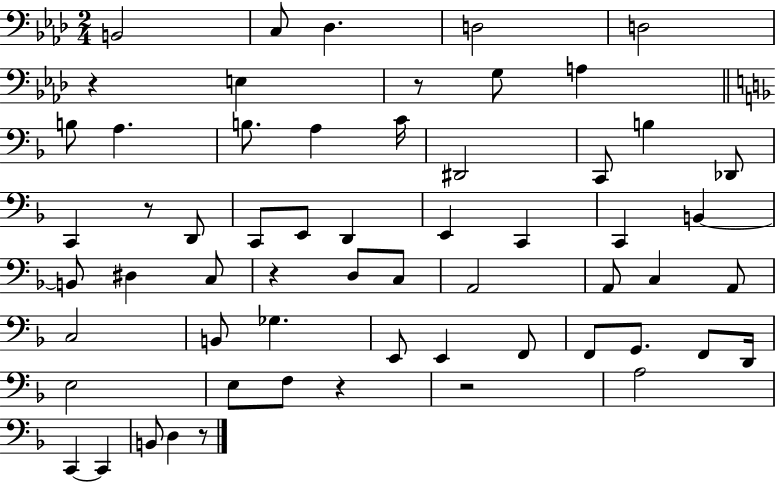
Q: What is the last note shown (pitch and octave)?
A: D3